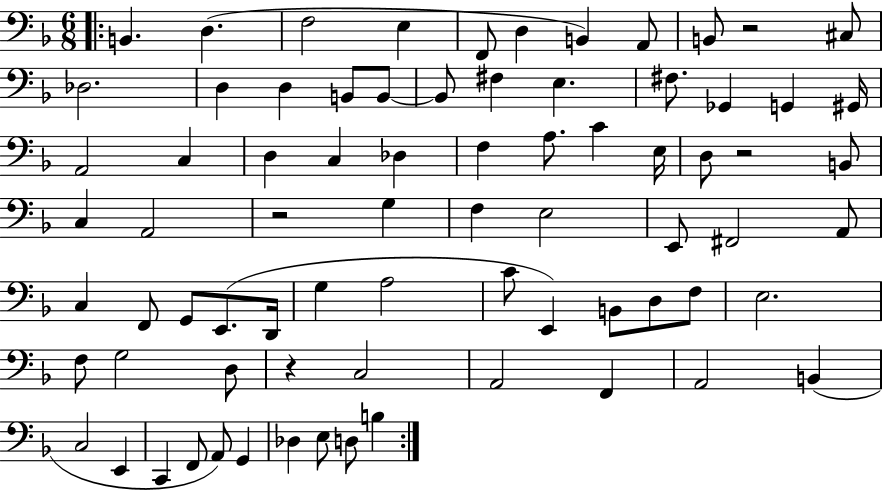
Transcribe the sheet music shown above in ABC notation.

X:1
T:
M:6/8
L:1/8
K:F clef=bass
|: =B,,3 (D,3 | F,4 E,2 | F,, D,2 =B,,2) A,, | =B,, z4 ^C, |
_D,6 | D,2 D,2 =B,, =B,,- | =B,, ^F,2 E,3 | ^F,3/2 _G,,2 =G,,2 ^G,,/2 |
A,,4 C,2 | D,2 C,2 _D,2 | F,2 A,3/2 C2 E,/2 | D, z4 =B,, |
C,2 A,,4 | z4 G,2 | F,2 E,4 | E,, ^F,,4 A,, |
C,2 F,, G,, (E,,3/2 D,,/2 | G,2 A,4 | C E,,2) =B,, D, F, | E,6 |
F, G,4 D, | z2 C,4 | A,,4 F,,2 | A,,4 (=B,,2 |
C,4 E,,2 | C,,2 F,, A,,) G,,2 | _D,2 E, =D, =B,2 :|